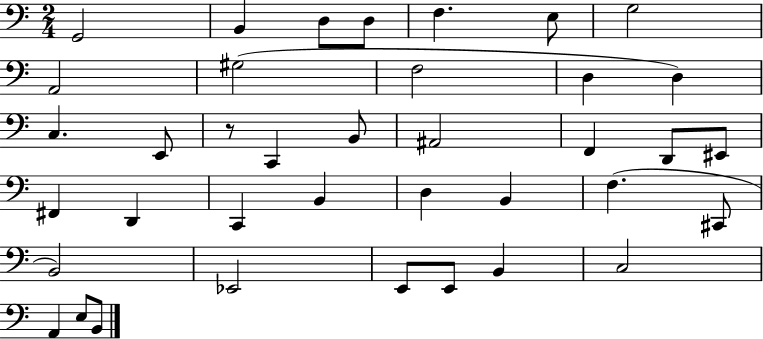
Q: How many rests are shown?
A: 1